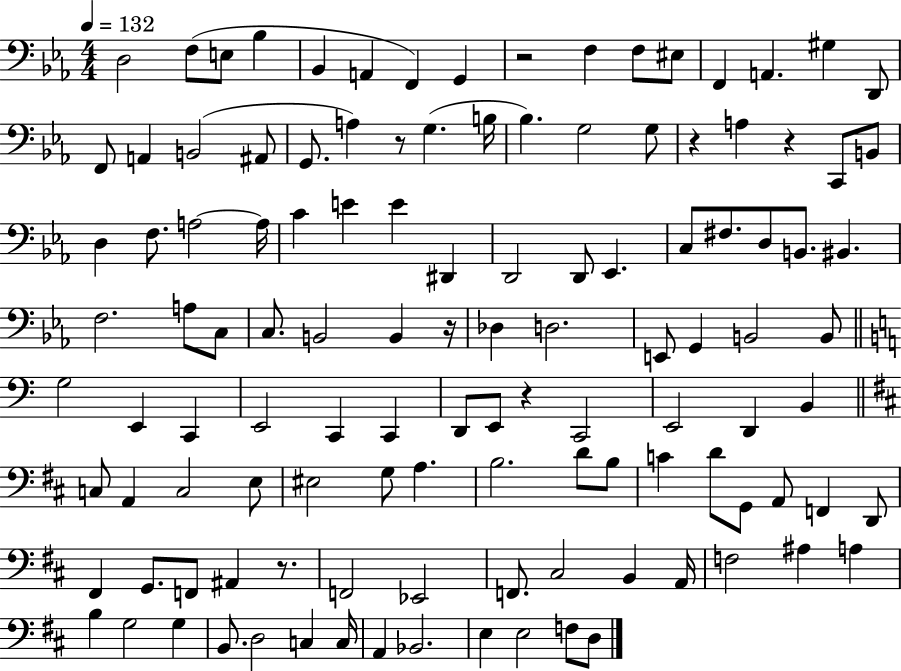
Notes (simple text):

D3/h F3/e E3/e Bb3/q Bb2/q A2/q F2/q G2/q R/h F3/q F3/e E#3/e F2/q A2/q. G#3/q D2/e F2/e A2/q B2/h A#2/e G2/e. A3/q R/e G3/q. B3/s Bb3/q. G3/h G3/e R/q A3/q R/q C2/e B2/e D3/q F3/e. A3/h A3/s C4/q E4/q E4/q D#2/q D2/h D2/e Eb2/q. C3/e F#3/e. D3/e B2/e. B#2/q. F3/h. A3/e C3/e C3/e. B2/h B2/q R/s Db3/q D3/h. E2/e G2/q B2/h B2/e G3/h E2/q C2/q E2/h C2/q C2/q D2/e E2/e R/q C2/h E2/h D2/q B2/q C3/e A2/q C3/h E3/e E#3/h G3/e A3/q. B3/h. D4/e B3/e C4/q D4/e G2/e A2/e F2/q D2/e F#2/q G2/e. F2/e A#2/q R/e. F2/h Eb2/h F2/e. C#3/h B2/q A2/s F3/h A#3/q A3/q B3/q G3/h G3/q B2/e. D3/h C3/q C3/s A2/q Bb2/h. E3/q E3/h F3/e D3/e